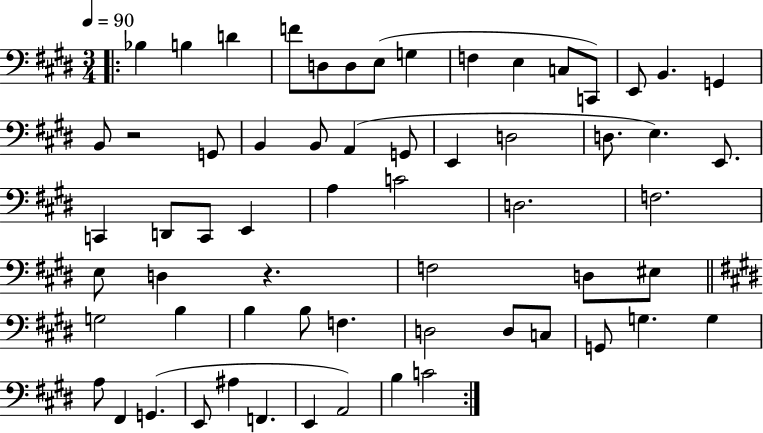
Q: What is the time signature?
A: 3/4